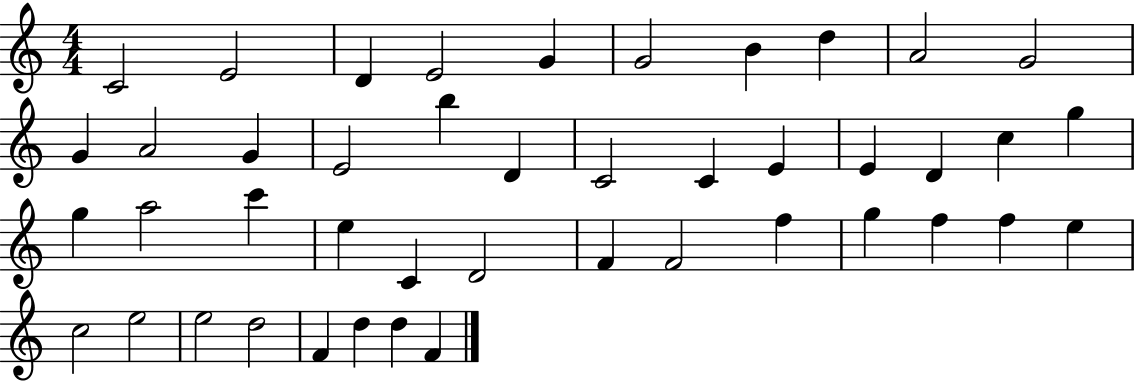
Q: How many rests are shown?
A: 0